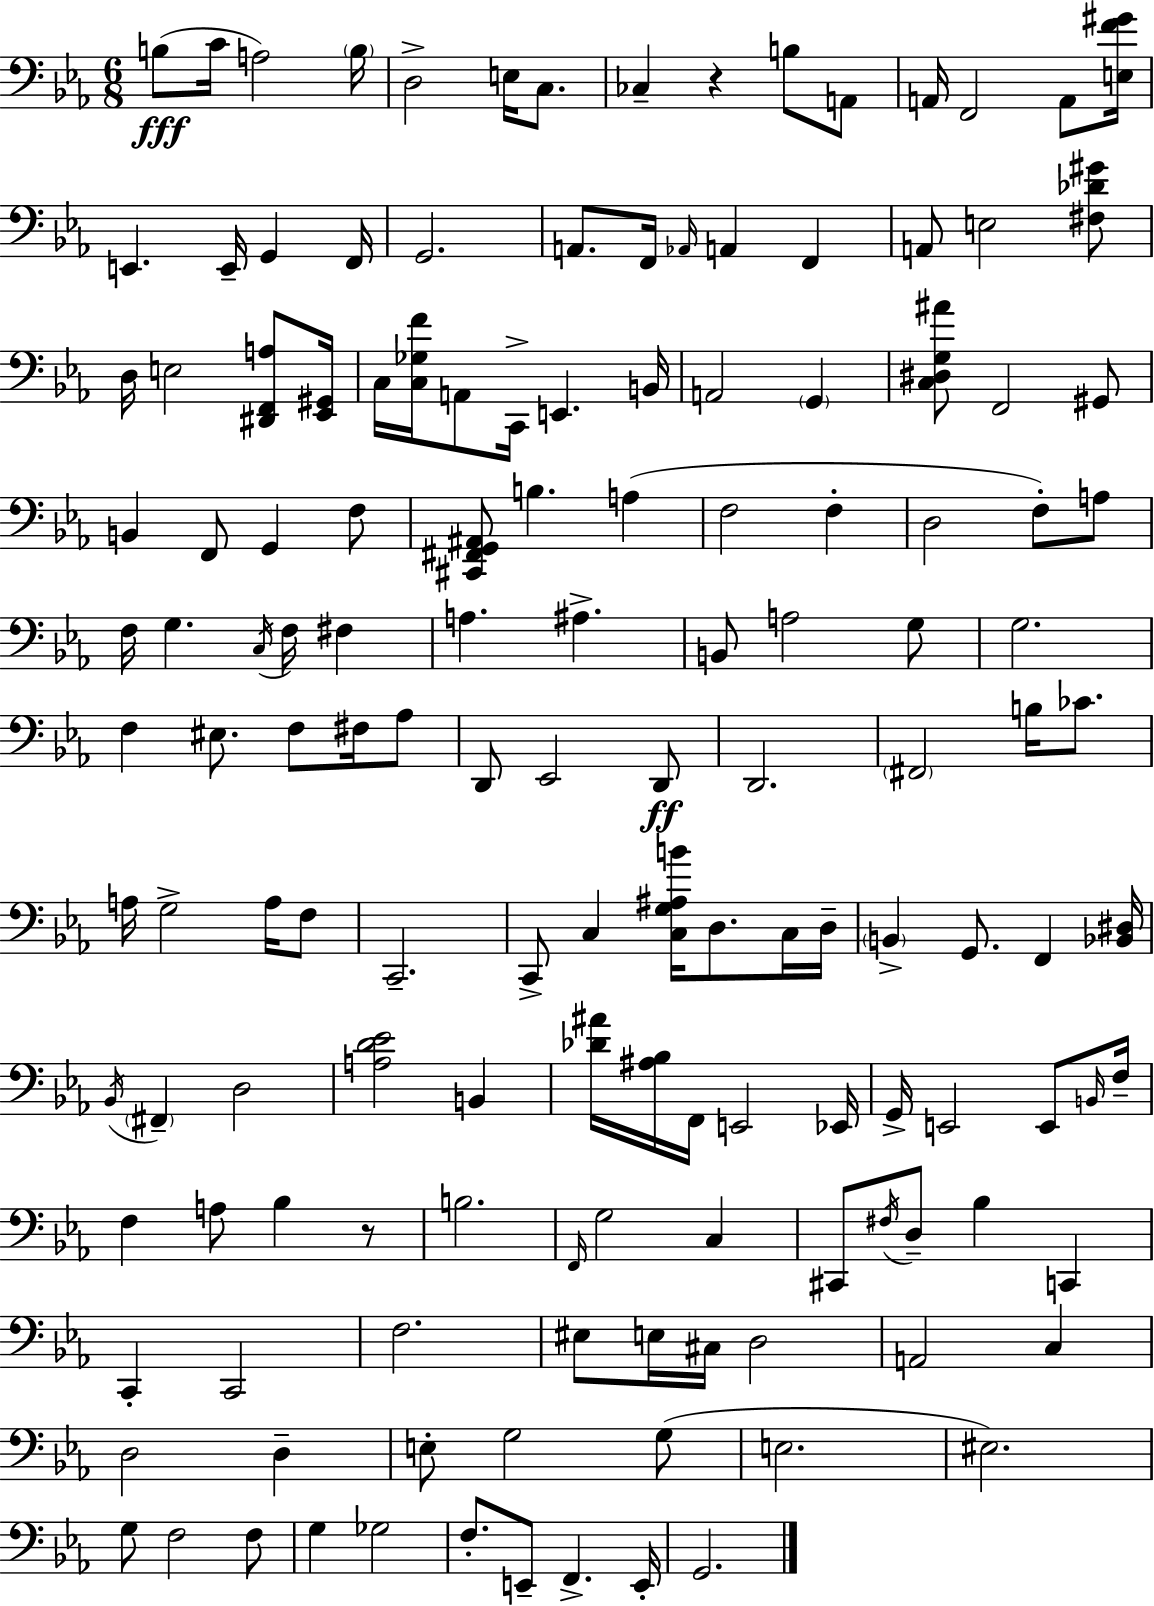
B3/e C4/s A3/h B3/s D3/h E3/s C3/e. Cb3/q R/q B3/e A2/e A2/s F2/h A2/e [E3,F4,G#4]/s E2/q. E2/s G2/q F2/s G2/h. A2/e. F2/s {Ab2/s} A2/q F2/q A2/e E3/h [F#3,Db4,G#4]/e D3/s E3/h [D#2,F2,A3]/e [Eb2,G#2]/s C3/s [C3,Gb3,F4]/s A2/e C2/s E2/q. B2/s A2/h G2/q [C3,D#3,G3,A#4]/e F2/h G#2/e B2/q F2/e G2/q F3/e [C#2,F#2,G2,A#2]/e B3/q. A3/q F3/h F3/q D3/h F3/e A3/e F3/s G3/q. {C3/s} F3/s F#3/q A3/q. A#3/q. B2/e A3/h G3/e G3/h. F3/q E#3/e. F3/e F#3/s Ab3/e D2/e Eb2/h D2/e D2/h. F#2/h B3/s Cb4/e. A3/s G3/h A3/s F3/e C2/h. C2/e C3/q [C3,G3,A#3,B4]/s D3/e. C3/s D3/s B2/q G2/e. F2/q [Bb2,D#3]/s {Bb2/s} F#2/q D3/h [A3,D4,Eb4]/h B2/q [Db4,A#4]/s [A#3,Bb3]/s F2/s E2/h Eb2/s G2/s E2/h E2/e {B2/s} F3/s F3/q A3/e Bb3/q R/e B3/h. {F2/s} G3/h C3/q C#2/e {F#3/s} D3/e Bb3/q C2/q C2/q C2/h F3/h. E#3/e E3/s C#3/s D3/h A2/h C3/q D3/h D3/q E3/e G3/h G3/e E3/h. E#3/h. G3/e F3/h F3/e G3/q Gb3/h F3/e. E2/e F2/q. E2/s G2/h.